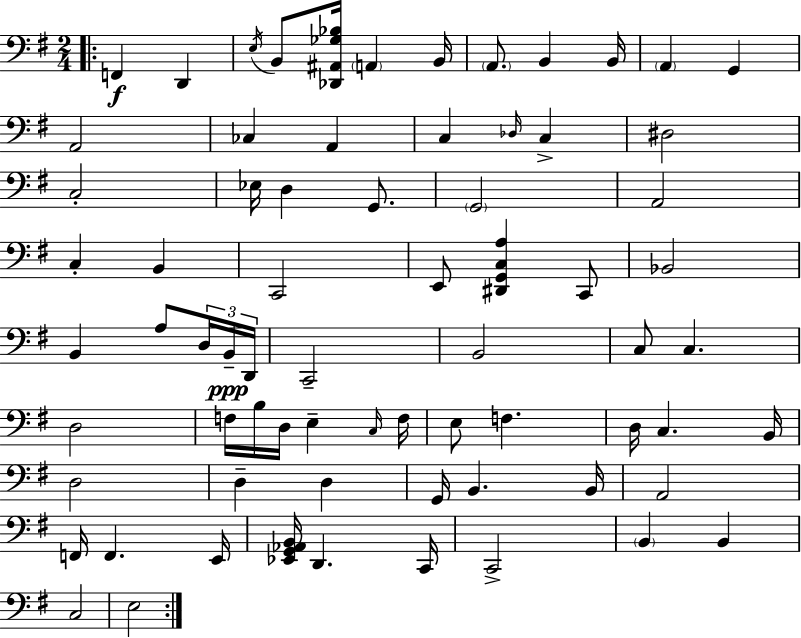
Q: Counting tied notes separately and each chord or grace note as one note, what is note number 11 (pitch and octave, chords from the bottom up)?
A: A2